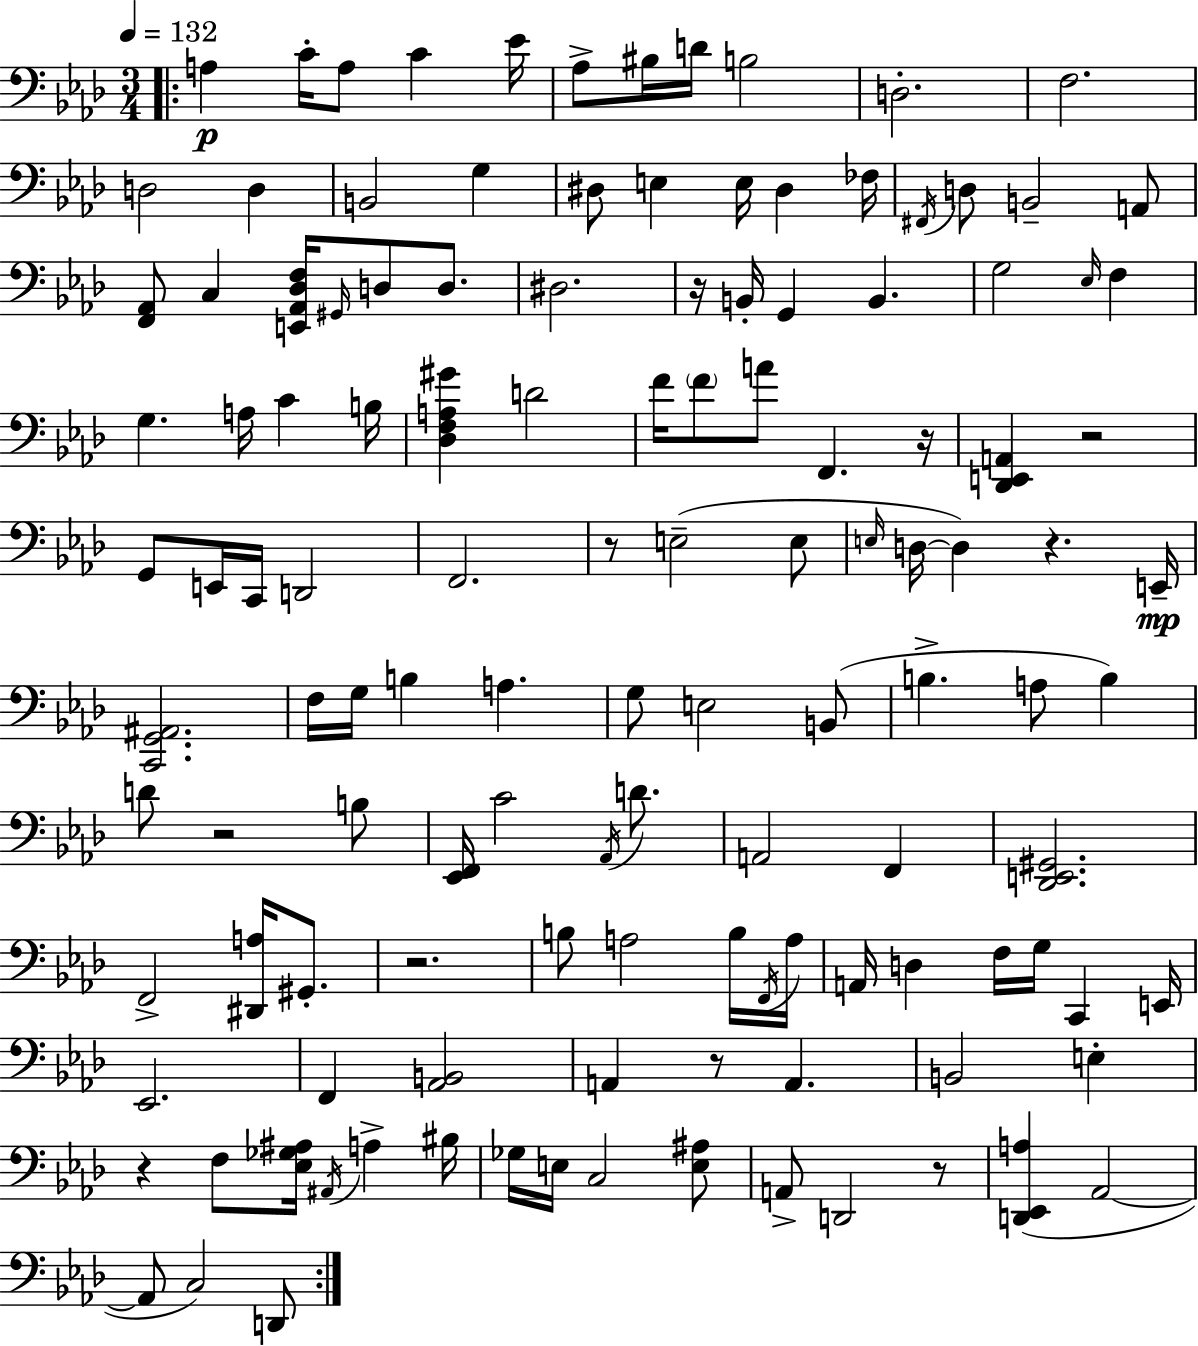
A3/q C4/s A3/e C4/q Eb4/s Ab3/e B#3/s D4/s B3/h D3/h. F3/h. D3/h D3/q B2/h G3/q D#3/e E3/q E3/s D#3/q Fb3/s {F#2/s} D3/e B2/h A2/e [F2,Ab2]/e C3/q [E2,Ab2,Db3,F3]/s {G#2/s} D3/e D3/e. D#3/h. R/s B2/s G2/q B2/q. G3/h {Eb3/s} F3/q G3/q. A3/s C4/q B3/s [Db3,F3,A3,G#4]/q D4/h F4/s F4/e A4/e F2/q. R/s [Db2,E2,A2]/q R/h G2/e E2/s C2/s D2/h F2/h. R/e E3/h E3/e {E3/s} D3/s D3/q R/q. E2/s [C2,G2,A#2]/h. F3/s G3/s B3/q A3/q. G3/e E3/h B2/e B3/q. A3/e B3/q D4/e R/h B3/e [Eb2,F2]/s C4/h {Ab2/s} D4/e. A2/h F2/q [Db2,E2,G#2]/h. F2/h [D#2,A3]/s G#2/e. R/h. B3/e A3/h B3/s {F2/s} A3/s A2/s D3/q F3/s G3/s C2/q E2/s Eb2/h. F2/q [Ab2,B2]/h A2/q R/e A2/q. B2/h E3/q R/q F3/e [Eb3,Gb3,A#3]/s {A#2/s} A3/q B#3/s Gb3/s E3/s C3/h [E3,A#3]/e A2/e D2/h R/e [D2,Eb2,A3]/q Ab2/h Ab2/e C3/h D2/e